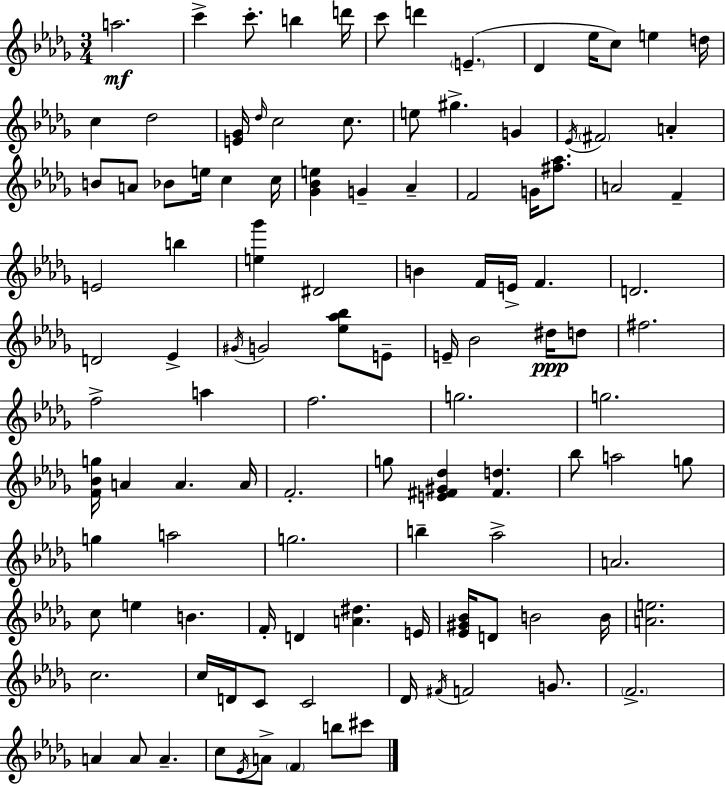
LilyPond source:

{
  \clef treble
  \numericTimeSignature
  \time 3/4
  \key bes \minor
  a''2.\mf | c'''4-> c'''8.-. b''4 d'''16 | c'''8 d'''4 \parenthesize e'4.--( | des'4 ees''16 c''8) e''4 d''16 | \break c''4 des''2 | <e' ges'>16 \grace { des''16 } c''2 c''8. | e''8 gis''4.-> g'4 | \acciaccatura { ees'16 } \parenthesize fis'2 a'4-. | \break b'8 a'8 bes'8 e''16 c''4 c''16 | <ges' bes' e''>4 g'4-- aes'4-- | f'2 g'16 <fis'' aes''>8. | a'2 f'4-- | \break e'2 b''4 | <e'' ges'''>4 dis'2 | b'4 f'16 e'16-> f'4. | d'2. | \break d'2 ees'4-> | \acciaccatura { gis'16 } g'2 <ees'' aes'' bes''>8 e'8-- | e'16-- bes'2 dis''16\ppp d''8 | fis''2. | \break f''2-> a''4 | f''2. | g''2. | g''2. | \break <f' bes' g''>16 a'4 a'4. a'16 | f'2.-. | g''8 <e' fis' gis' des''>4 <fis' d''>4. | bes''8 a''2 g''8 | \break g''4 a''2 | g''2. | b''4-- aes''2-> | a'2. | \break c''8 e''4 b'4. | f'16-. d'4 <a' dis''>4. e'16 | <ees' gis' bes'>16 d'8 b'2 b'16 | <a' e''>2. | \break c''2. | c''16 d'16 c'8 c'2 | des'16 \acciaccatura { fis'16 } f'2 g'8. | \parenthesize f'2.-> | \break a'4 a'8 a'4.-- | c''8 \acciaccatura { ees'16 } a'8-> \parenthesize f'4 b''8 cis'''8 | \bar "|."
}